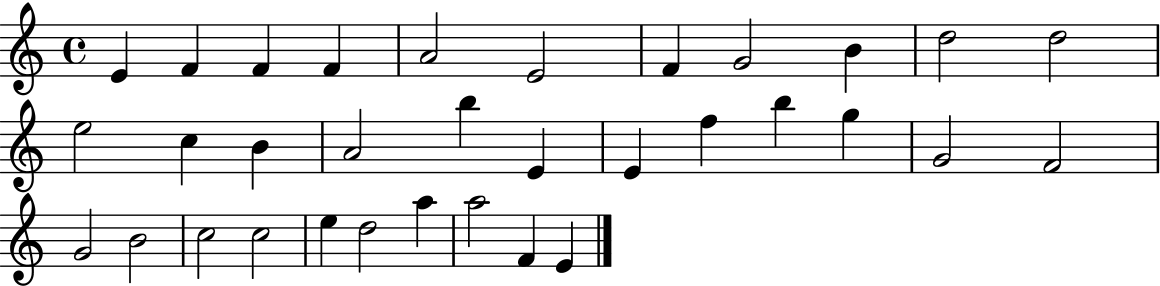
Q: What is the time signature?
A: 4/4